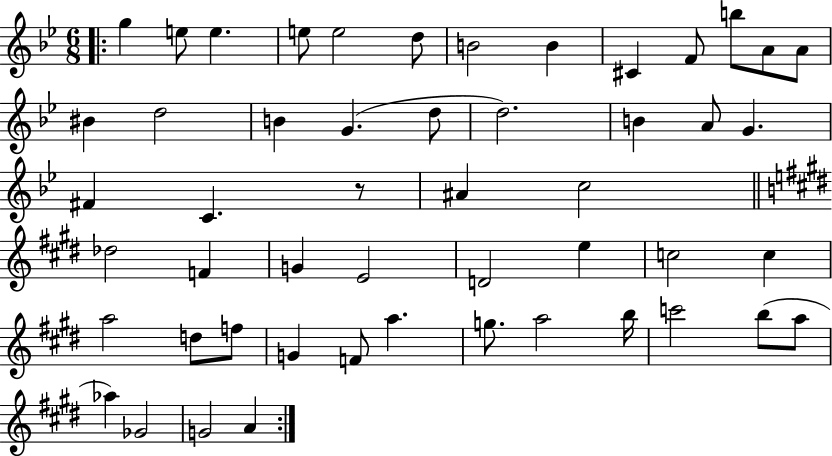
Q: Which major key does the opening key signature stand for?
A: Bb major